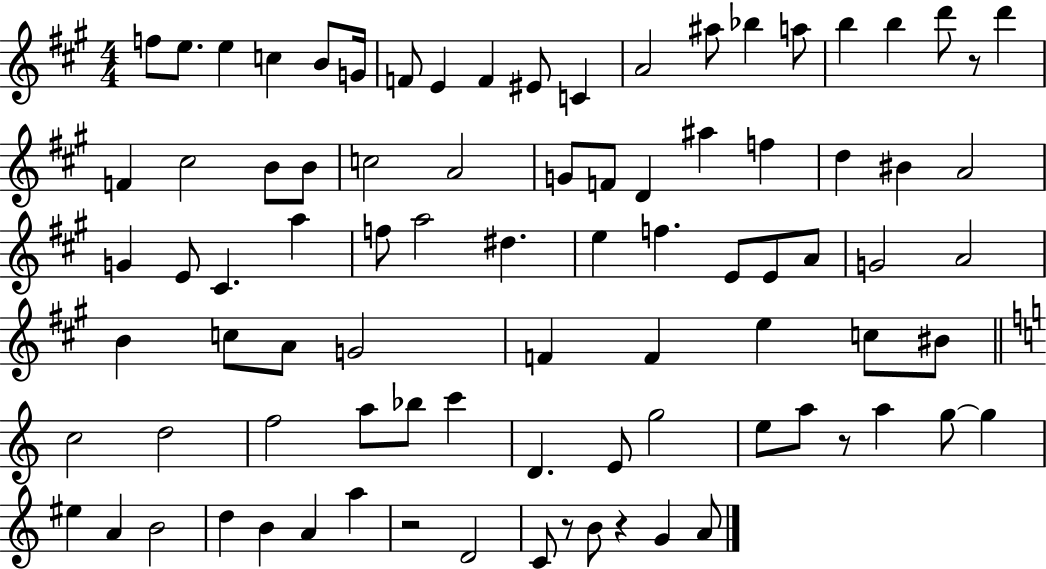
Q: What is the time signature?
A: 4/4